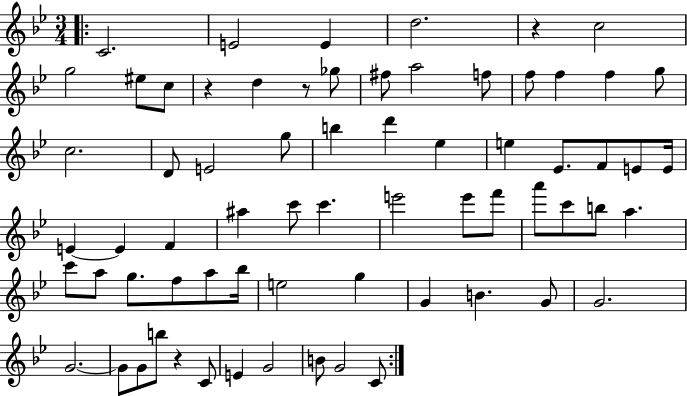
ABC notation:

X:1
T:
M:3/4
L:1/8
K:Bb
|: C6 | =E4 =E2 | d6 | z2 c4 |
g4 ^e c | z2 d2 z _g | ^f a4 =f | f f2 f2 g |
c6 | D =E4 g | =b2 d'2 e2 | =e2 _E3/2 F =E =E/2 |
=E2- =E2 F2 | ^a2 c' c'3 | =e'4 =e' f' | a' c' =b a3 |
c' a g3/2 f a b/2 | =e4 g2 | G2 =B3 G | G6 |
G6- | G G =b z2 C | =E2 G4 | =B G4 C :|